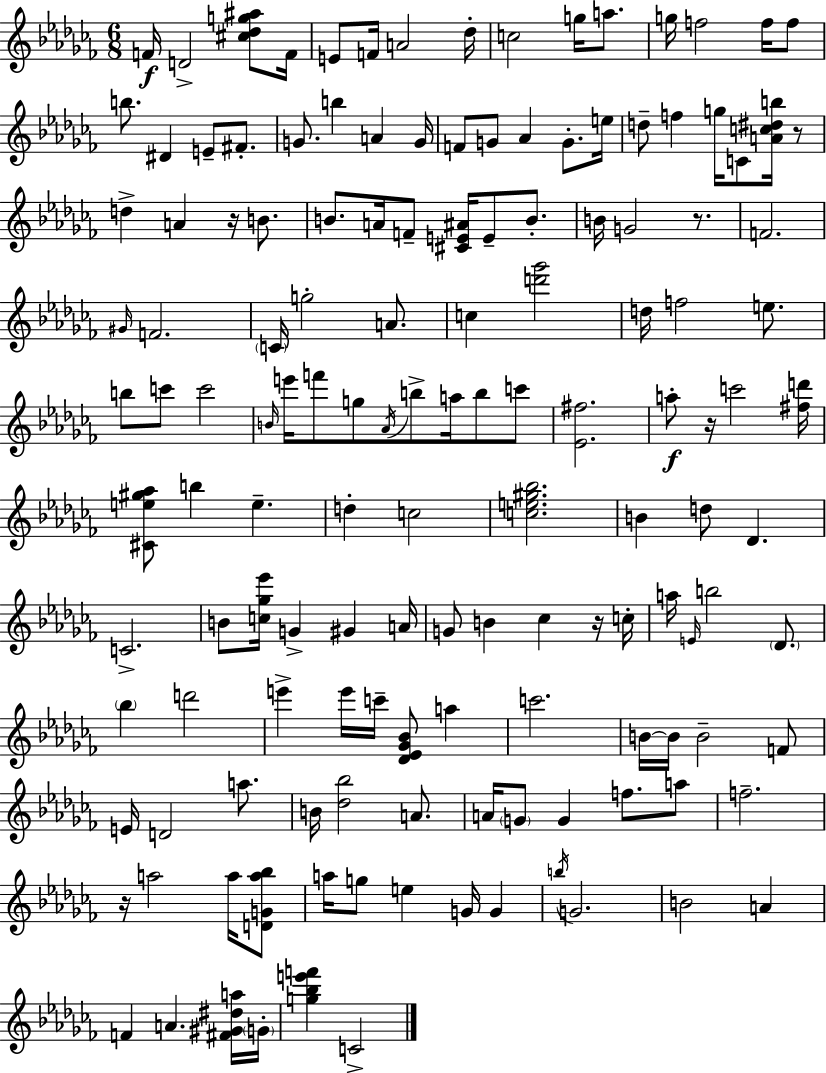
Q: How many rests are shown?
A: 6